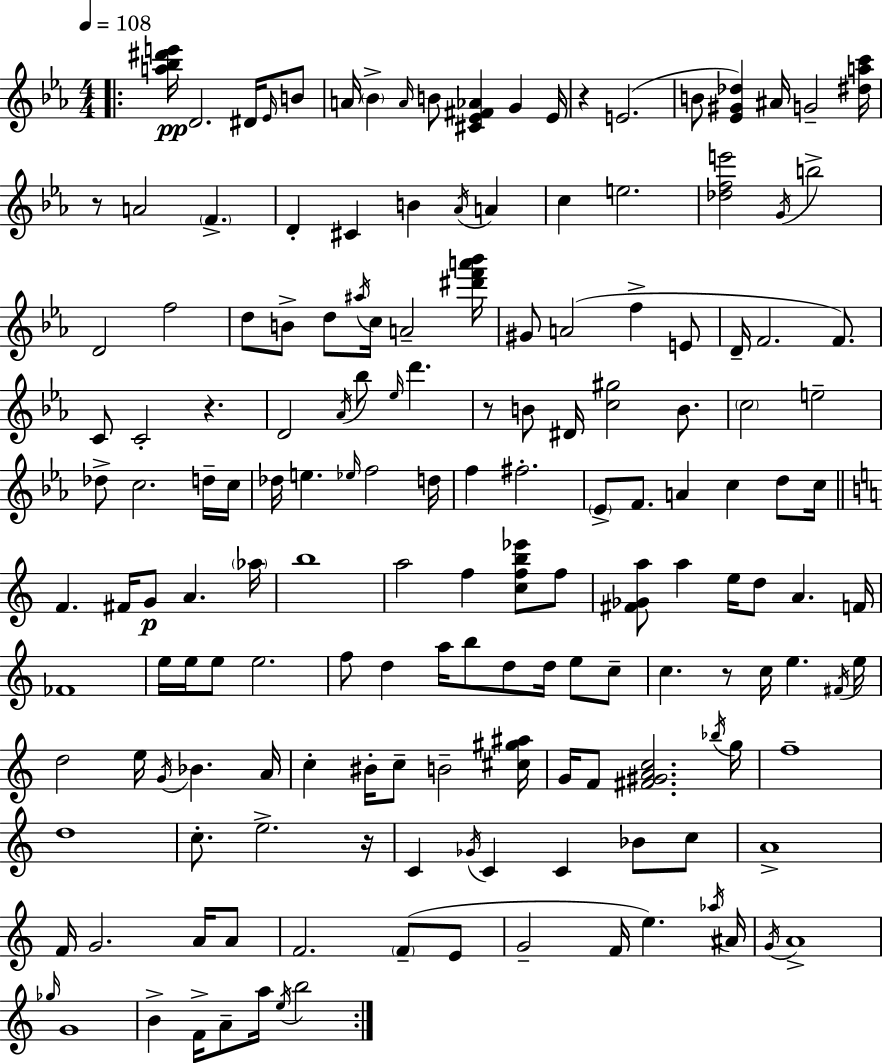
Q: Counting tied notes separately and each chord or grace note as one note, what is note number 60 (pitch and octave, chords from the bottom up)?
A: Db5